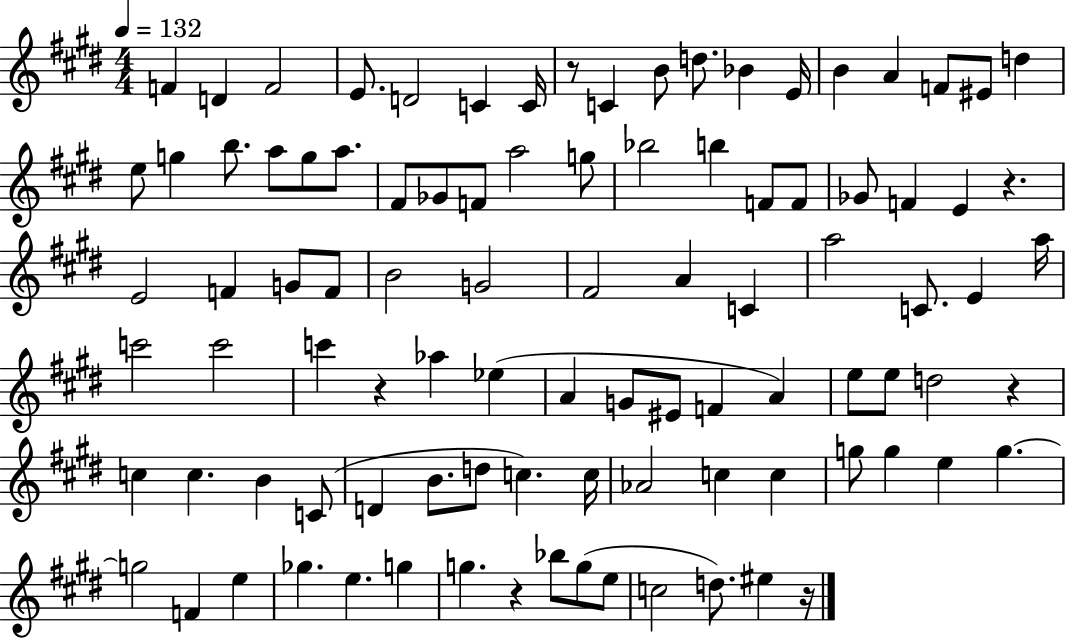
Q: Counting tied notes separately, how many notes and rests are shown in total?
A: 96